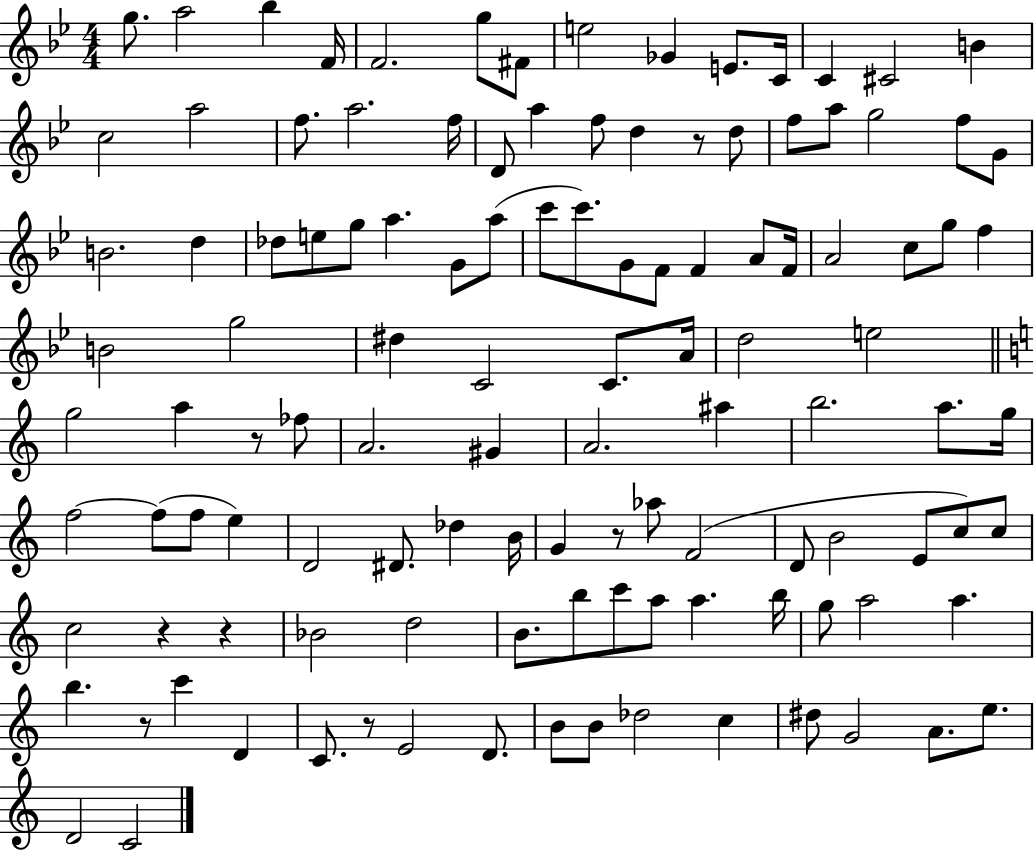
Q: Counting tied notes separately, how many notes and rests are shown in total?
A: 117